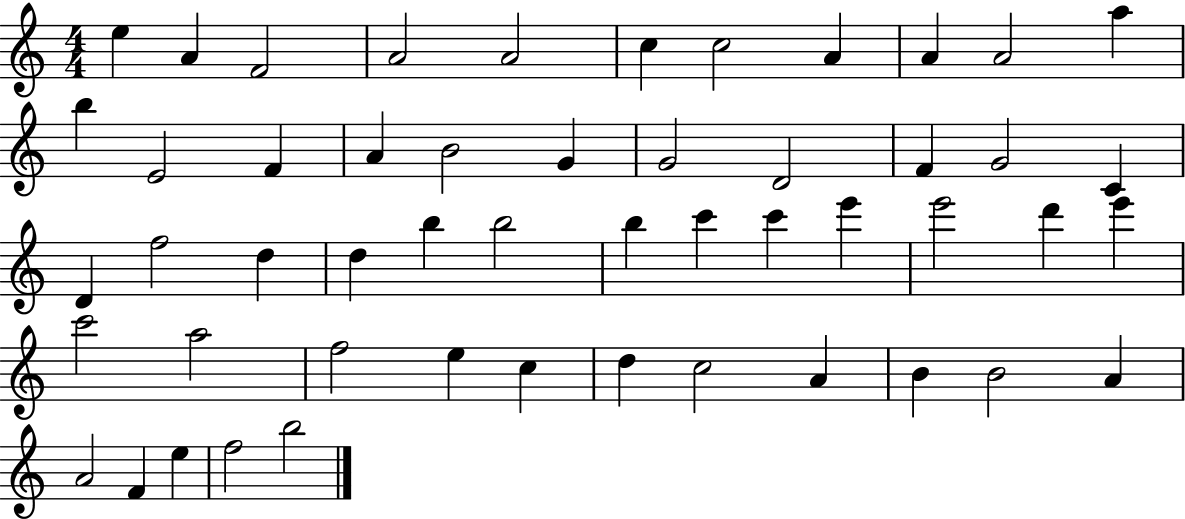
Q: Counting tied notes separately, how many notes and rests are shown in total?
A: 51